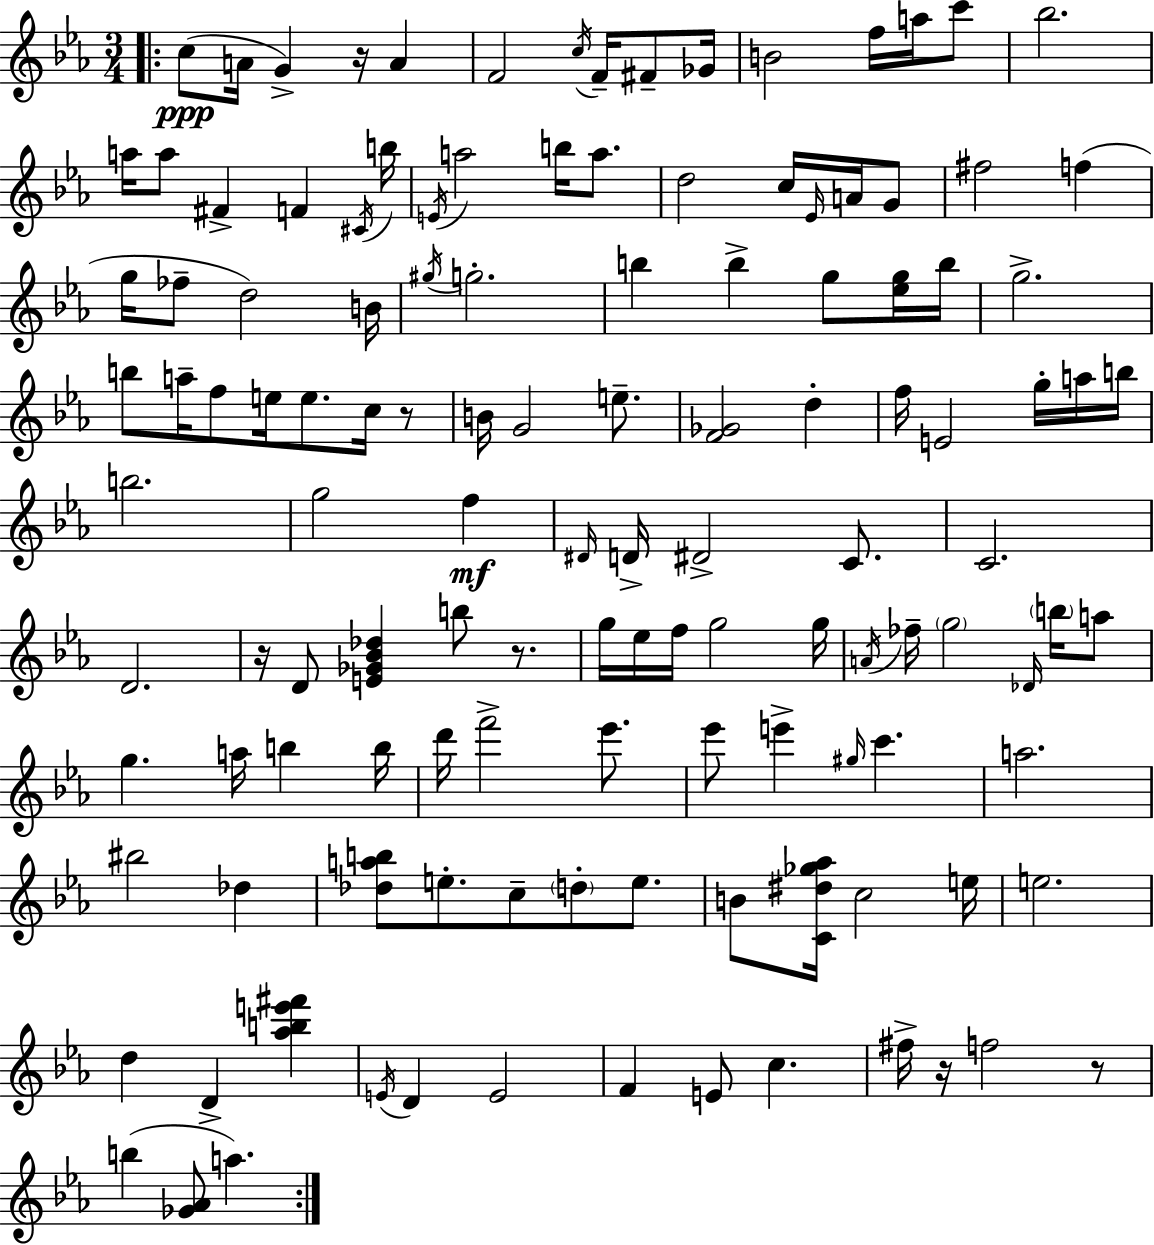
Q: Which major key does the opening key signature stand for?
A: Eb major